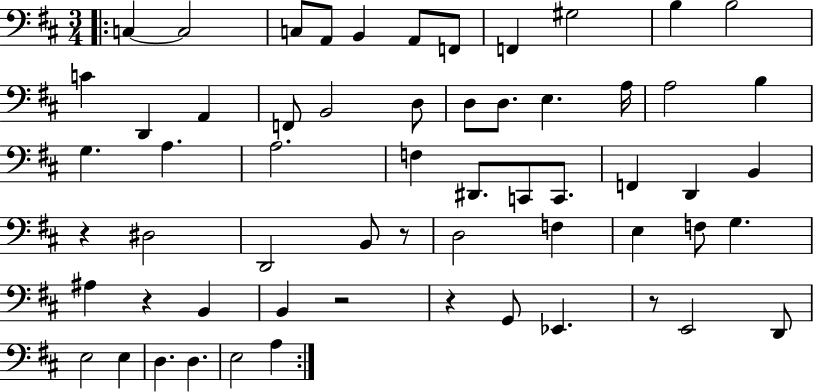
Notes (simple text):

C3/q C3/h C3/e A2/e B2/q A2/e F2/e F2/q G#3/h B3/q B3/h C4/q D2/q A2/q F2/e B2/h D3/e D3/e D3/e. E3/q. A3/s A3/h B3/q G3/q. A3/q. A3/h. F3/q D#2/e. C2/e C2/e. F2/q D2/q B2/q R/q D#3/h D2/h B2/e R/e D3/h F3/q E3/q F3/e G3/q. A#3/q R/q B2/q B2/q R/h R/q G2/e Eb2/q. R/e E2/h D2/e E3/h E3/q D3/q. D3/q. E3/h A3/q